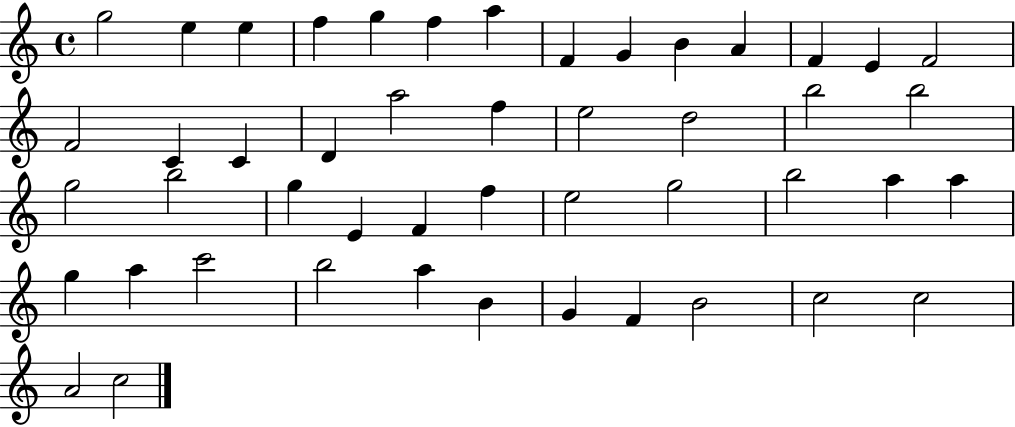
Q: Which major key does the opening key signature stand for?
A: C major